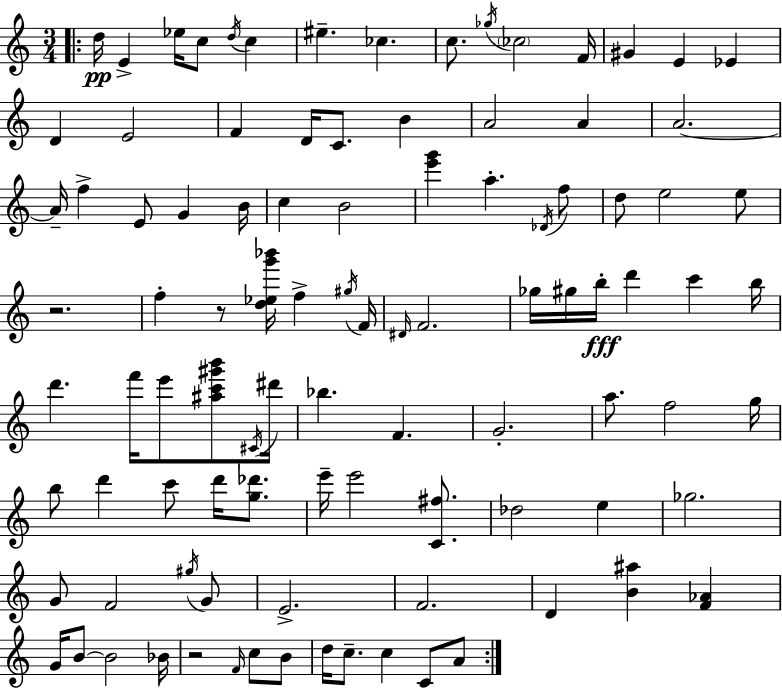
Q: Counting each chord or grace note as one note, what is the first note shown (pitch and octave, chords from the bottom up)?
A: D5